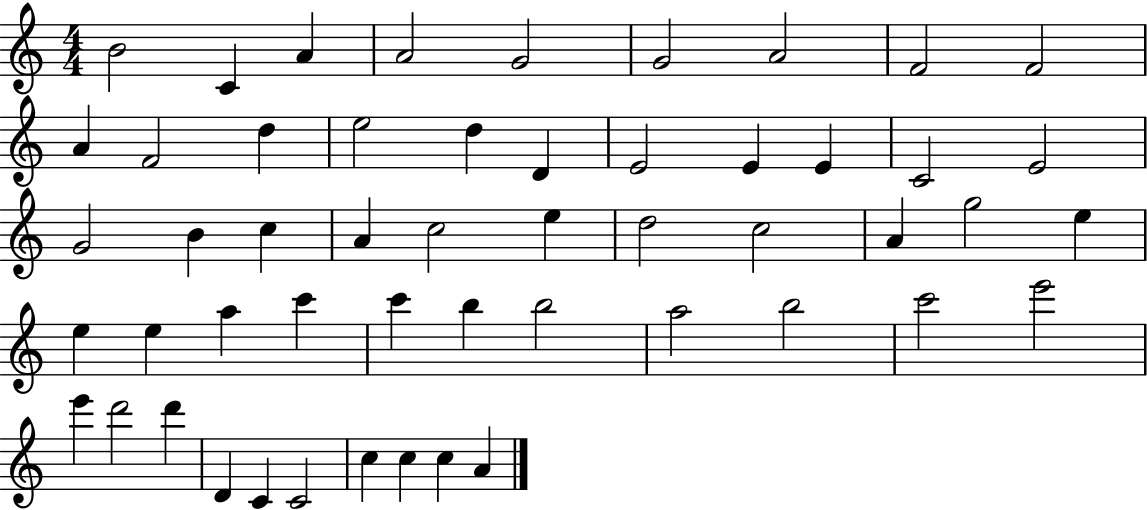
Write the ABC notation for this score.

X:1
T:
M:4/4
L:1/8
K:C
B4 C2 A2 | A4 G4 | G4 A4 | F4 F4 |
A2 F4 d2 | e4 d2 D2 | E4 E2 E2 | C4 E4 |
G4 B2 c2 | A2 c4 e2 | d4 c4 | A2 g4 e2 |
e2 e2 a2 c'2 | c'2 b2 b4 | a4 b4 | c'4 e'4 |
e'2 d'4 d'2 | D2 C2 C4 | c2 c2 c2 A2 |]